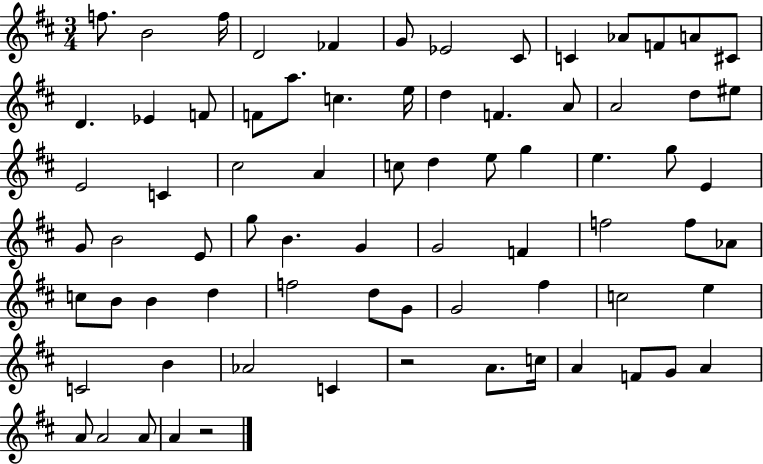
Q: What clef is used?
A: treble